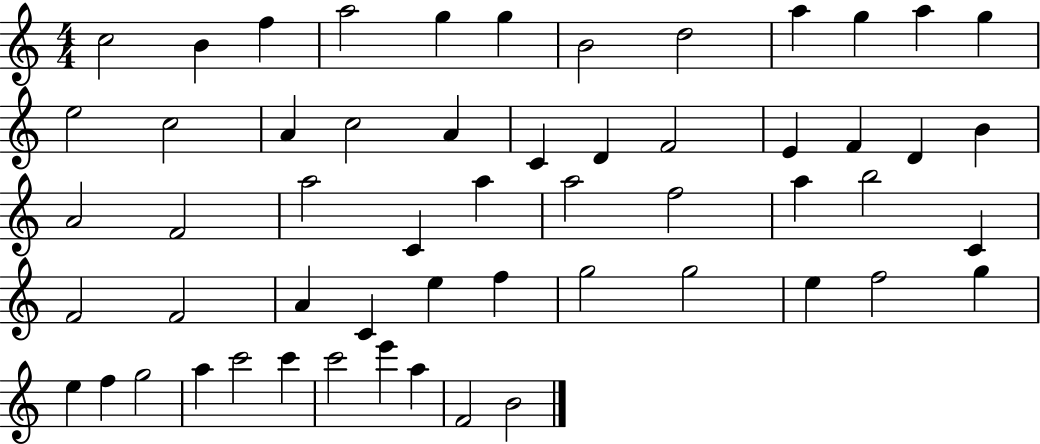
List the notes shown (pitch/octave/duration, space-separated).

C5/h B4/q F5/q A5/h G5/q G5/q B4/h D5/h A5/q G5/q A5/q G5/q E5/h C5/h A4/q C5/h A4/q C4/q D4/q F4/h E4/q F4/q D4/q B4/q A4/h F4/h A5/h C4/q A5/q A5/h F5/h A5/q B5/h C4/q F4/h F4/h A4/q C4/q E5/q F5/q G5/h G5/h E5/q F5/h G5/q E5/q F5/q G5/h A5/q C6/h C6/q C6/h E6/q A5/q F4/h B4/h